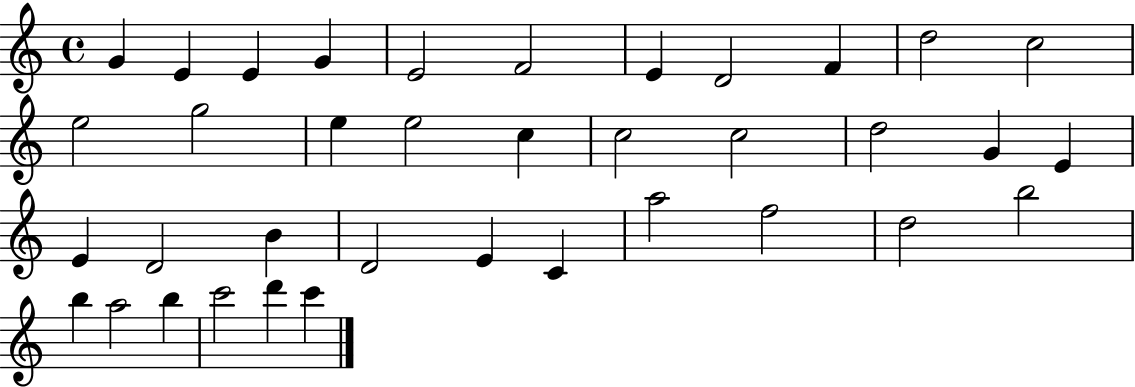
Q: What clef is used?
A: treble